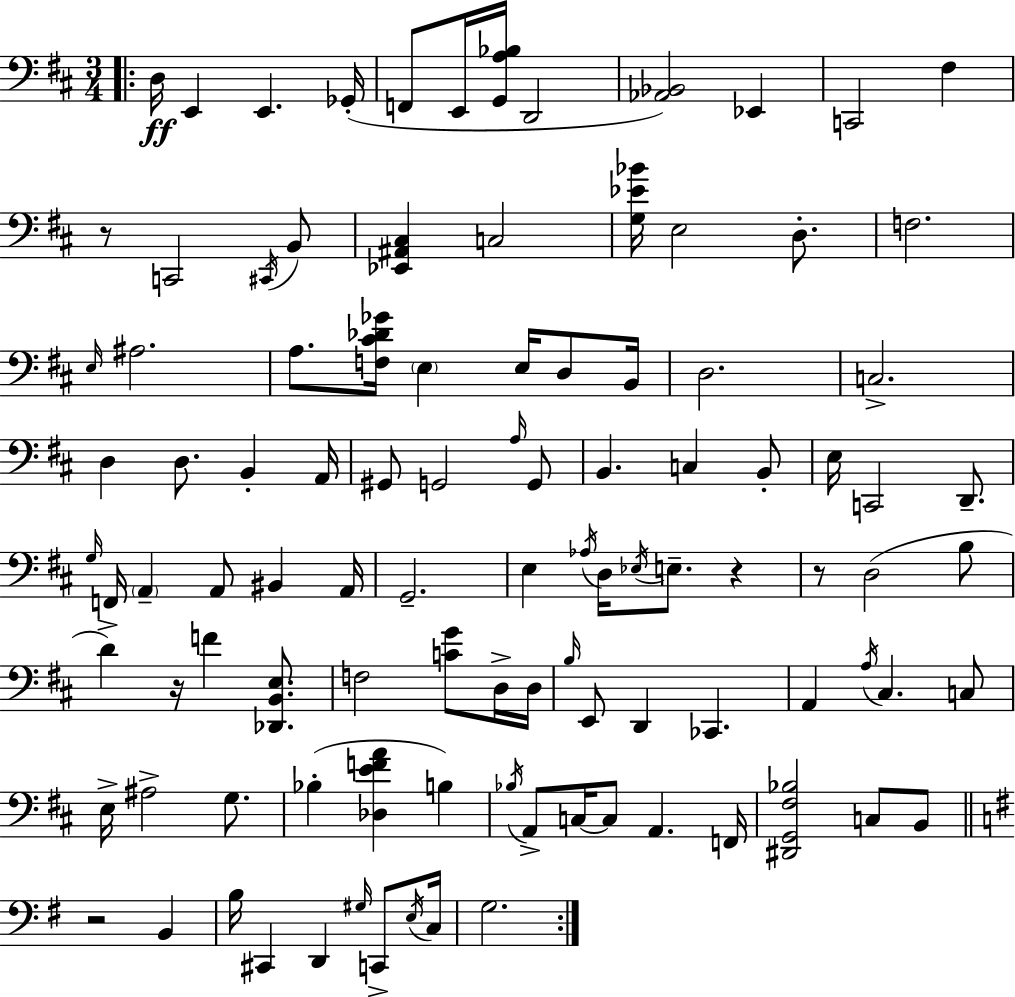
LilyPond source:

{
  \clef bass
  \numericTimeSignature
  \time 3/4
  \key d \major
  \repeat volta 2 { \bar ".|:" d16\ff e,4 e,4. ges,16-.( | f,8 e,16 <g, a bes>16 d,2 | <aes, bes,>2) ees,4 | c,2 fis4 | \break r8 c,2 \acciaccatura { cis,16 } b,8 | <ees, ais, cis>4 c2 | <g ees' bes'>16 e2 d8.-. | f2. | \break \grace { e16 } ais2. | a8. <f cis' des' ges'>16 \parenthesize e4 e16 d8 b,16 | d2. | c2.-> | \break d4 d8. b,4-. a,16 | gis,8 g,2 \grace { a16 } g,8 | b,4. c4 b,8-. | e16 c,2 d,8.-- | \break \grace { g16 } f,16 \parenthesize a,4-- a,8 bis,4 a,16 | g,2.-- | e4 \acciaccatura { aes16 } d16 \acciaccatura { ees16 } e8.-- r4 | r8 d2( b8 | \break d'4->) r16 f'4 <des, b, e>8. | f2 <c' g'>8 d16-> d16 | \grace { b16 } e,8 d,4 ces,4. | a,4 \acciaccatura { a16 } cis4. c8 | \break e16-> ais2-> g8. | bes4-.( <des e' f' a'>4 b4) | \acciaccatura { bes16 } a,8-> c16~ c8 a,4. f,16 | <dis, g, fis bes>2 c8 b,8 | \break \bar "||" \break \key g \major r2 b,4 | b16 cis,4 d,4 \grace { gis16 } c,8-> \acciaccatura { e16 } c16 | g2. | }
}